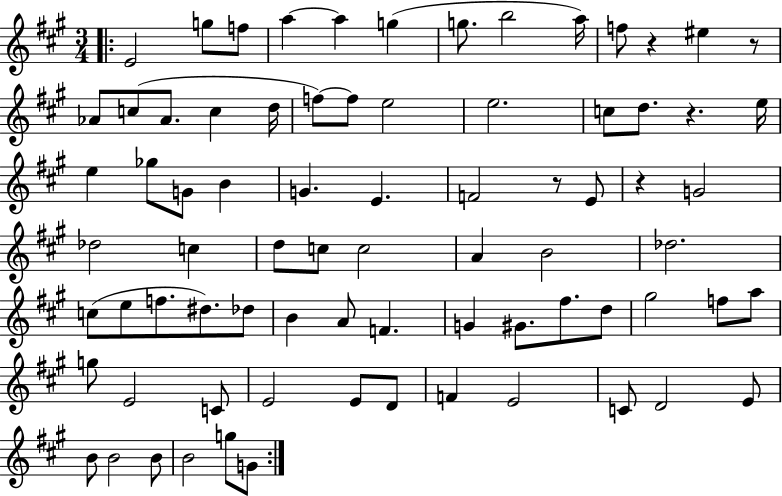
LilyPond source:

{
  \clef treble
  \numericTimeSignature
  \time 3/4
  \key a \major
  \repeat volta 2 { \bar ".|:" e'2 g''8 f''8 | a''4~ a''4 g''4( | g''8. b''2 a''16) | f''8 r4 eis''4 r8 | \break aes'8 c''8( aes'8. c''4 d''16 | f''8~) f''8 e''2 | e''2. | c''8 d''8. r4. e''16 | \break e''4 ges''8 g'8 b'4 | g'4. e'4. | f'2 r8 e'8 | r4 g'2 | \break des''2 c''4 | d''8 c''8 c''2 | a'4 b'2 | des''2. | \break c''8( e''8 f''8. dis''8.) des''8 | b'4 a'8 f'4. | g'4 gis'8. fis''8. d''8 | gis''2 f''8 a''8 | \break g''8 e'2 c'8 | e'2 e'8 d'8 | f'4 e'2 | c'8 d'2 e'8 | \break b'8 b'2 b'8 | b'2 g''8 g'8 | }
}